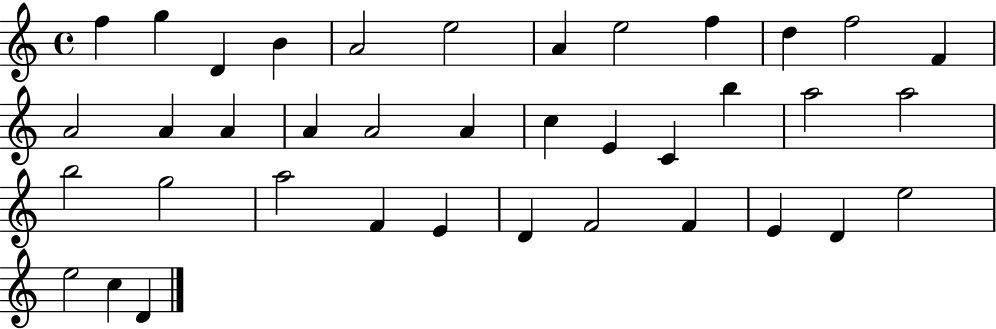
{
  \clef treble
  \time 4/4
  \defaultTimeSignature
  \key c \major
  f''4 g''4 d'4 b'4 | a'2 e''2 | a'4 e''2 f''4 | d''4 f''2 f'4 | \break a'2 a'4 a'4 | a'4 a'2 a'4 | c''4 e'4 c'4 b''4 | a''2 a''2 | \break b''2 g''2 | a''2 f'4 e'4 | d'4 f'2 f'4 | e'4 d'4 e''2 | \break e''2 c''4 d'4 | \bar "|."
}